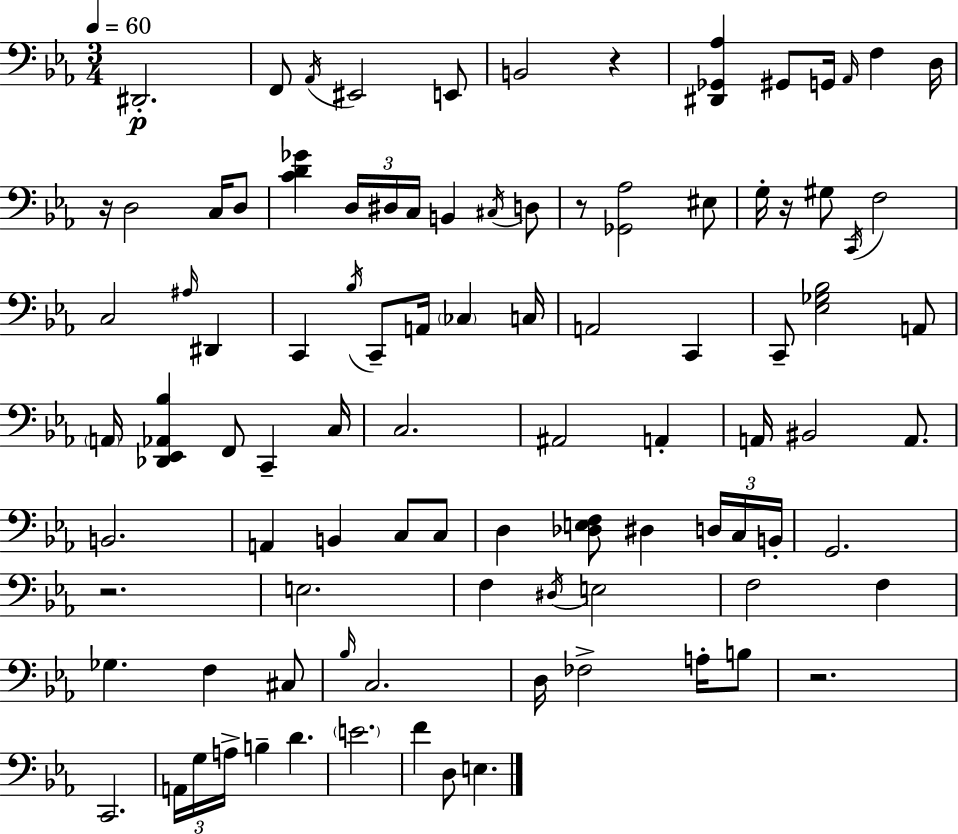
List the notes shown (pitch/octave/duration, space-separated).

D#2/h. F2/e {Ab2/s} E#2/h E2/e B2/h R/q [D#2,Gb2,Ab3]/q G#2/e G2/s {Ab2/s} F3/q D3/s R/s D3/h C3/s D3/e [C4,D4,Gb4]/q 3(D3/s D#3/s C3/s) B2/q {C#3/s} D3/e R/e [Gb2,Ab3]/h E#3/e G3/s R/s G#3/e {C2/s} F3/h C3/h {A#3/s} D#2/q C2/q {Bb3/s} C2/e A2/s Cb3/q C3/s A2/h C2/q C2/e [Eb3,Gb3,Bb3]/h A2/e A2/s [Db2,Eb2,Ab2,Bb3]/q F2/e C2/q C3/s C3/h. A#2/h A2/q A2/s B#2/h A2/e. B2/h. A2/q B2/q C3/e C3/e D3/q [Db3,E3,F3]/e D#3/q 3(D3/s C3/s B2/s) G2/h. R/h. E3/h. F3/q {D#3/s} E3/h F3/h F3/q Gb3/q. F3/q C#3/e {Bb3/s} C3/h. D3/s Fb3/h A3/s B3/e R/h. C2/h. 3(A2/s G3/s A3/s) B3/q D4/q. E4/h. F4/q D3/e E3/q.